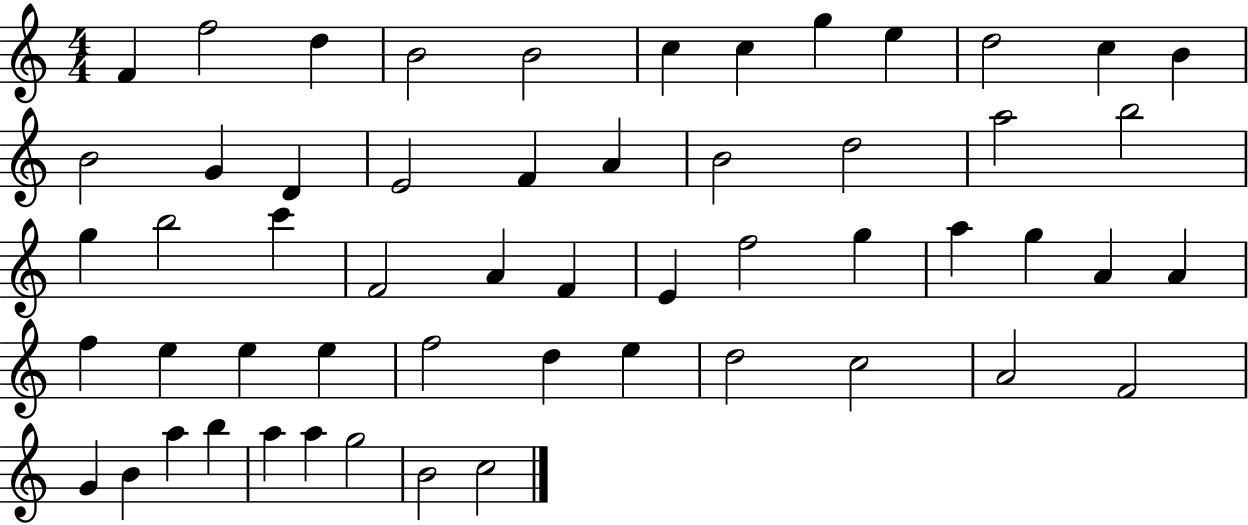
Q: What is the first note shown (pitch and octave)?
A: F4